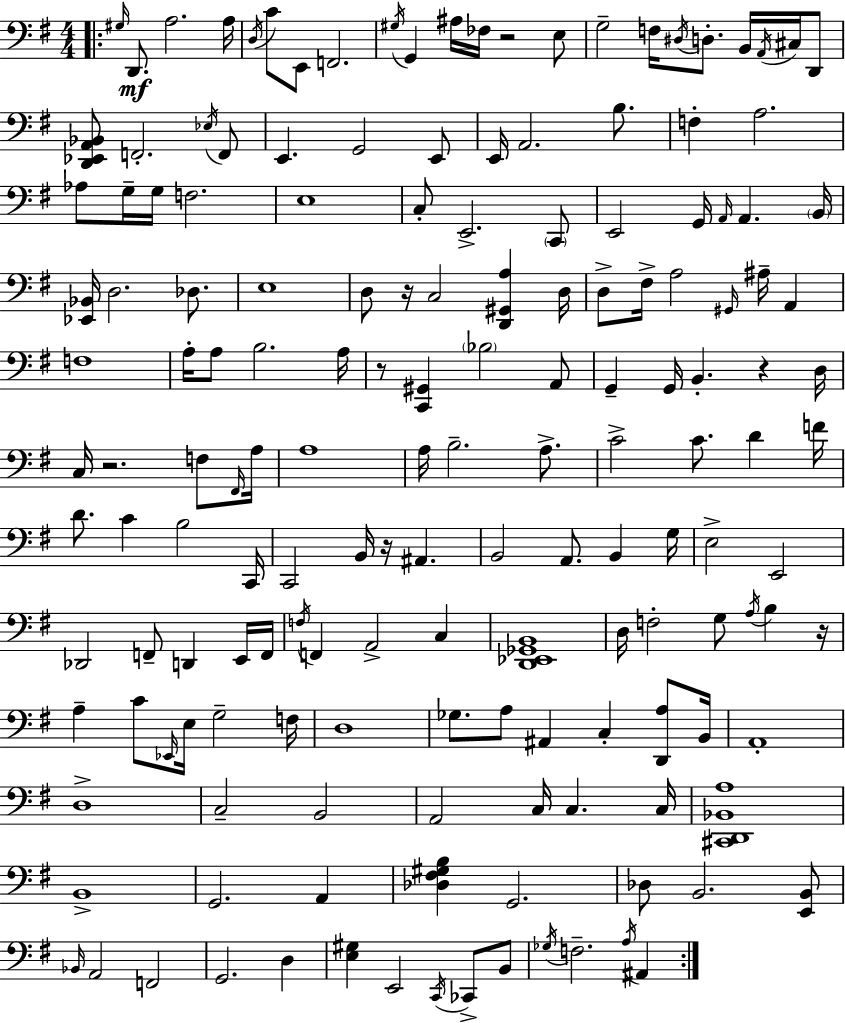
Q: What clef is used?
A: bass